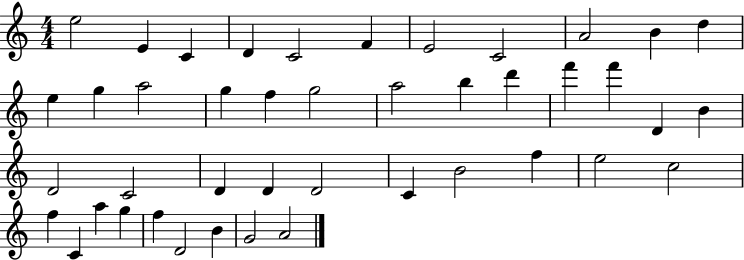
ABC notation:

X:1
T:
M:4/4
L:1/8
K:C
e4 E2 C2 | D2 C4 F2 | E4 C4 | A4 B2 d2 |
e2 g2 a4 | g2 f2 g4 | a4 b2 d'2 | f'2 f'2 D2 B2 |
D4 C4 | D2 D2 D4 | C2 B4 f2 | e4 c4 |
f2 C2 a2 g2 | f2 D4 B2 | G4 A4 |]